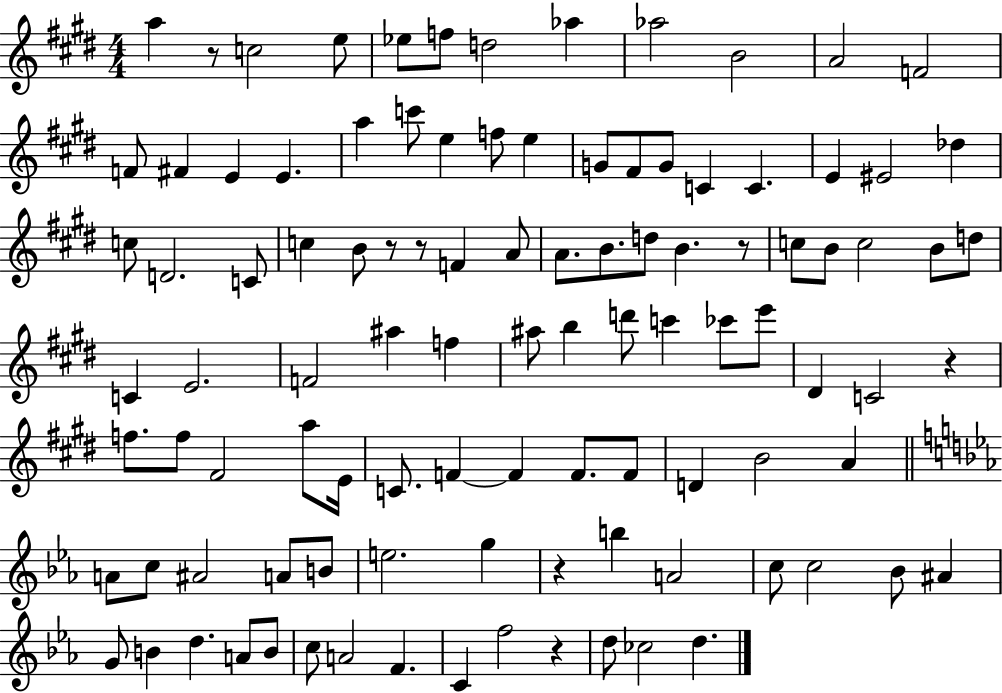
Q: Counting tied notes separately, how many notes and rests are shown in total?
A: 103